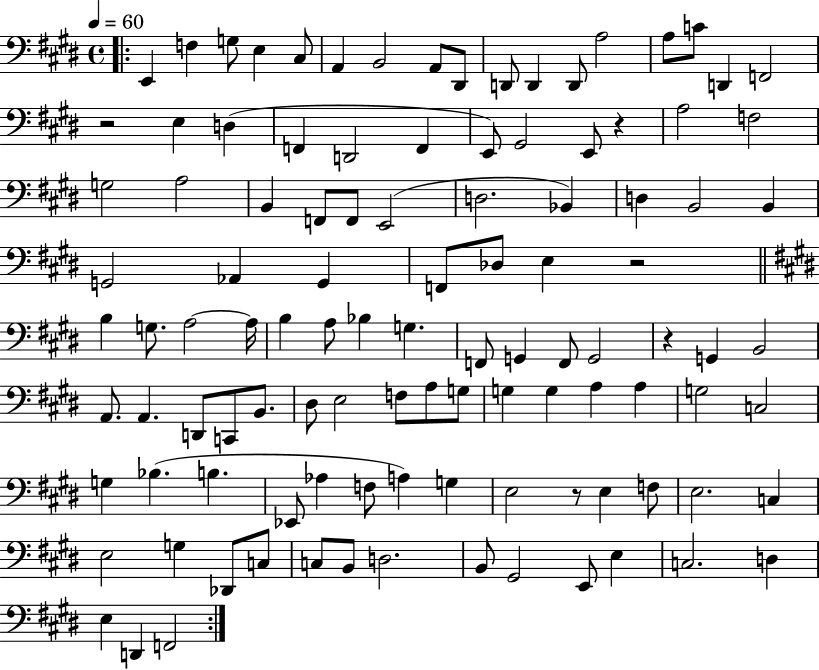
{
  \clef bass
  \time 4/4
  \defaultTimeSignature
  \key e \major
  \tempo 4 = 60
  \repeat volta 2 { \bar ".|:" e,4 f4 g8 e4 cis8 | a,4 b,2 a,8 dis,8 | d,8 d,4 d,8 a2 | a8 c'8 d,4 f,2 | \break r2 e4 d4( | f,4 d,2 f,4 | e,8) gis,2 e,8 r4 | a2 f2 | \break g2 a2 | b,4 f,8 f,8 e,2( | d2. bes,4) | d4 b,2 b,4 | \break g,2 aes,4 g,4 | f,8 des8 e4 r2 | \bar "||" \break \key e \major b4 g8. a2~ a16 | b4 a8 bes4 g4. | f,8 g,4 f,8 g,2 | r4 g,4 b,2 | \break a,8. a,4. d,8 c,8 b,8. | dis8 e2 f8 a8 g8 | g4 g4 a4 a4 | g2 c2 | \break g4 bes4.( b4. | ees,8 aes4 f8 a4) g4 | e2 r8 e4 f8 | e2. c4 | \break e2 g4 des,8 c8 | c8 b,8 d2. | b,8 gis,2 e,8 e4 | c2. d4 | \break e4 d,4 f,2 | }
}